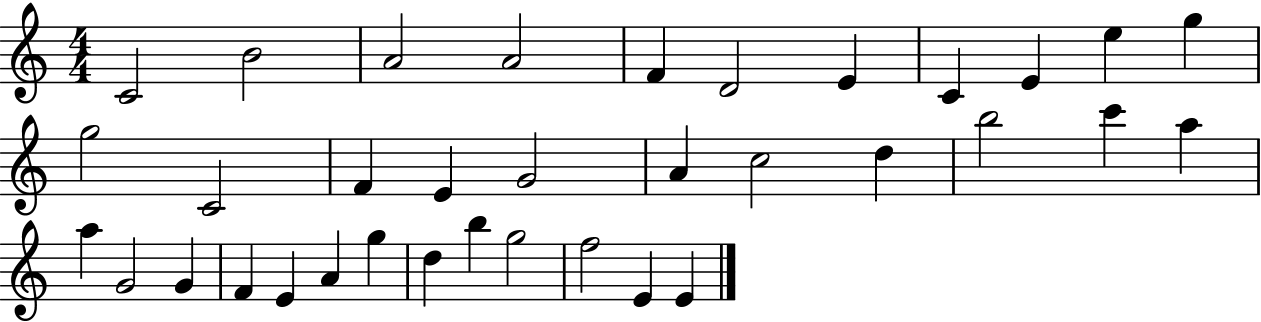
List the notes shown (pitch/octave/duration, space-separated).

C4/h B4/h A4/h A4/h F4/q D4/h E4/q C4/q E4/q E5/q G5/q G5/h C4/h F4/q E4/q G4/h A4/q C5/h D5/q B5/h C6/q A5/q A5/q G4/h G4/q F4/q E4/q A4/q G5/q D5/q B5/q G5/h F5/h E4/q E4/q